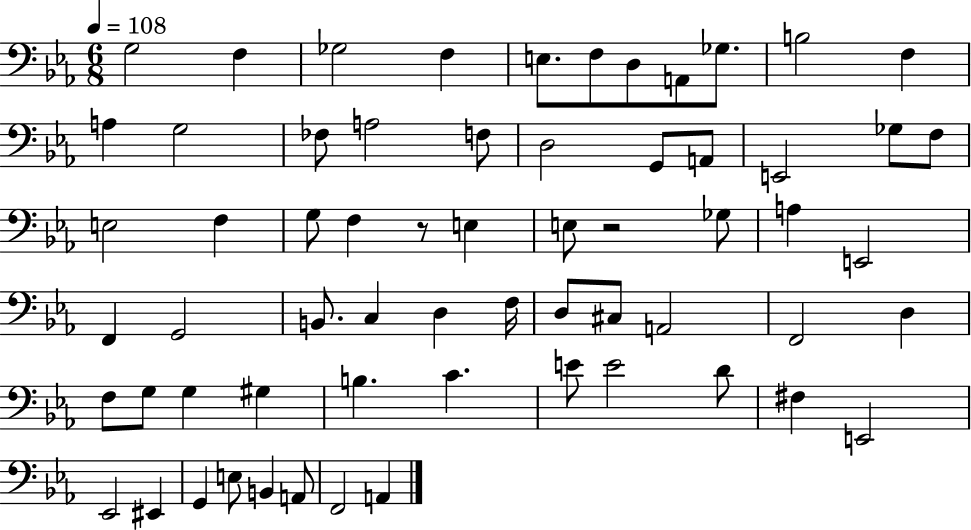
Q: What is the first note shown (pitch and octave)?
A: G3